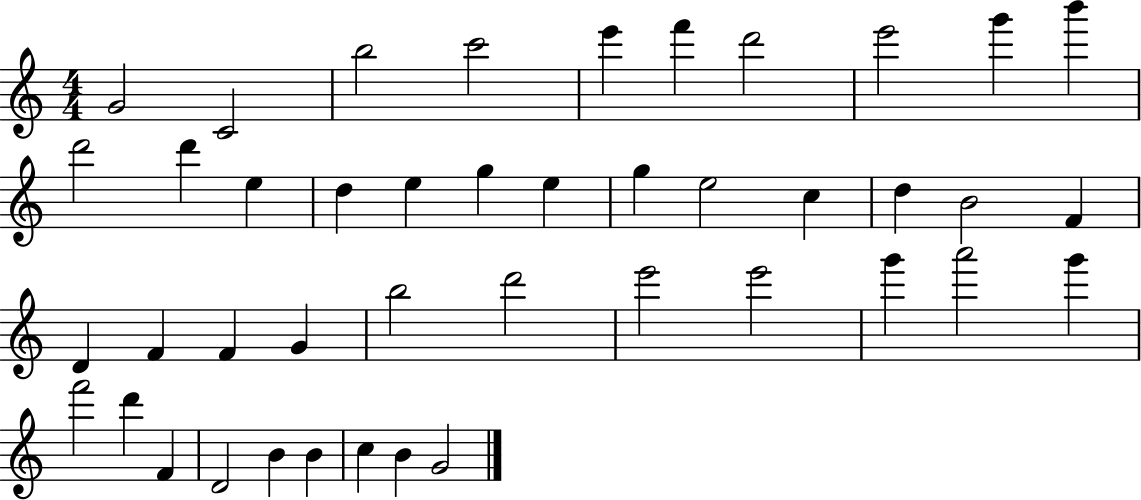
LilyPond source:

{
  \clef treble
  \numericTimeSignature
  \time 4/4
  \key c \major
  g'2 c'2 | b''2 c'''2 | e'''4 f'''4 d'''2 | e'''2 g'''4 b'''4 | \break d'''2 d'''4 e''4 | d''4 e''4 g''4 e''4 | g''4 e''2 c''4 | d''4 b'2 f'4 | \break d'4 f'4 f'4 g'4 | b''2 d'''2 | e'''2 e'''2 | g'''4 a'''2 g'''4 | \break f'''2 d'''4 f'4 | d'2 b'4 b'4 | c''4 b'4 g'2 | \bar "|."
}